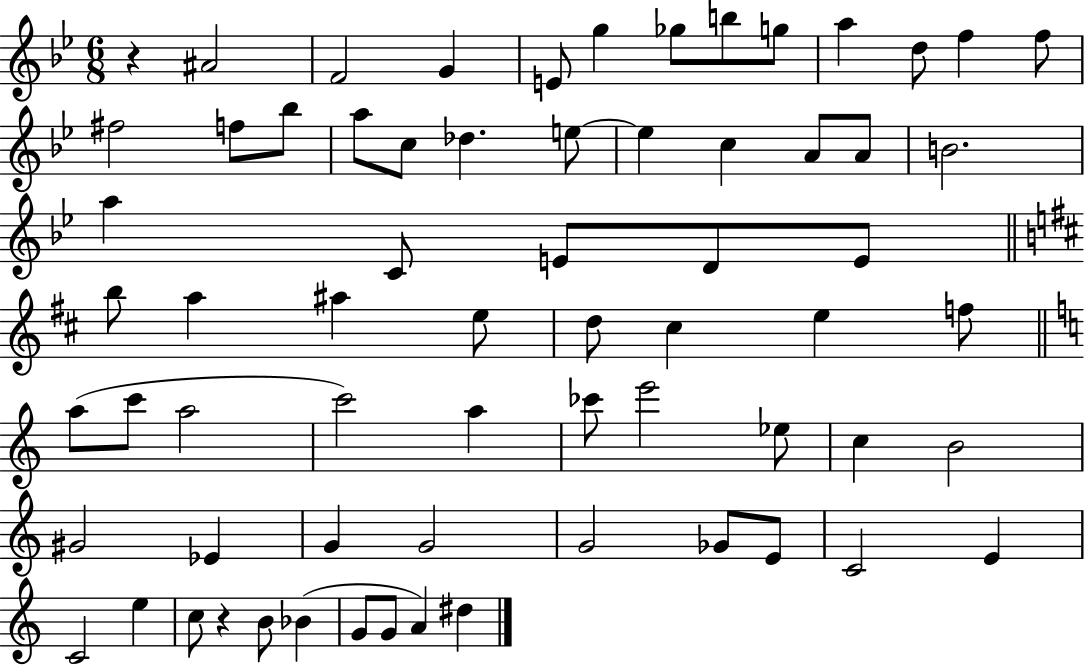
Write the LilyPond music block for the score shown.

{
  \clef treble
  \numericTimeSignature
  \time 6/8
  \key bes \major
  r4 ais'2 | f'2 g'4 | e'8 g''4 ges''8 b''8 g''8 | a''4 d''8 f''4 f''8 | \break fis''2 f''8 bes''8 | a''8 c''8 des''4. e''8~ | e''4 c''4 a'8 a'8 | b'2. | \break a''4 c'8 e'8 d'8 e'8 | \bar "||" \break \key d \major b''8 a''4 ais''4 e''8 | d''8 cis''4 e''4 f''8 | \bar "||" \break \key c \major a''8( c'''8 a''2 | c'''2) a''4 | ces'''8 e'''2 ees''8 | c''4 b'2 | \break gis'2 ees'4 | g'4 g'2 | g'2 ges'8 e'8 | c'2 e'4 | \break c'2 e''4 | c''8 r4 b'8 bes'4( | g'8 g'8 a'4) dis''4 | \bar "|."
}